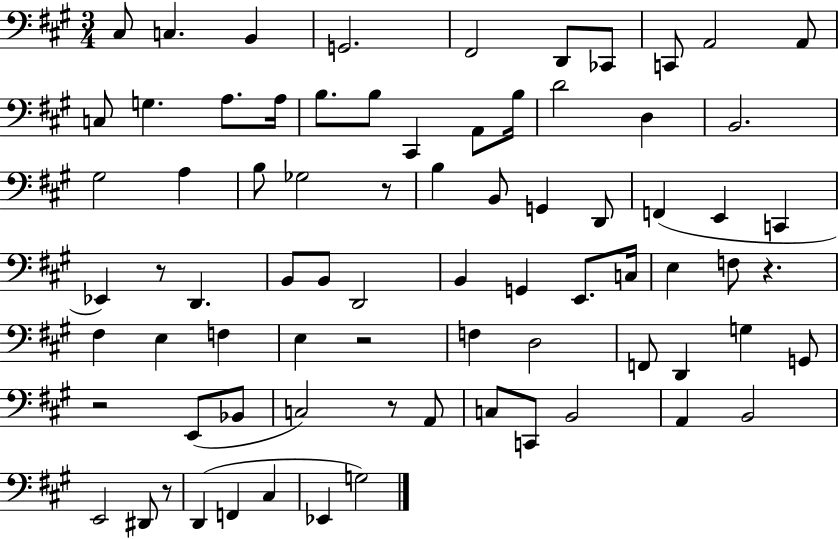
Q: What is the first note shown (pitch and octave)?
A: C#3